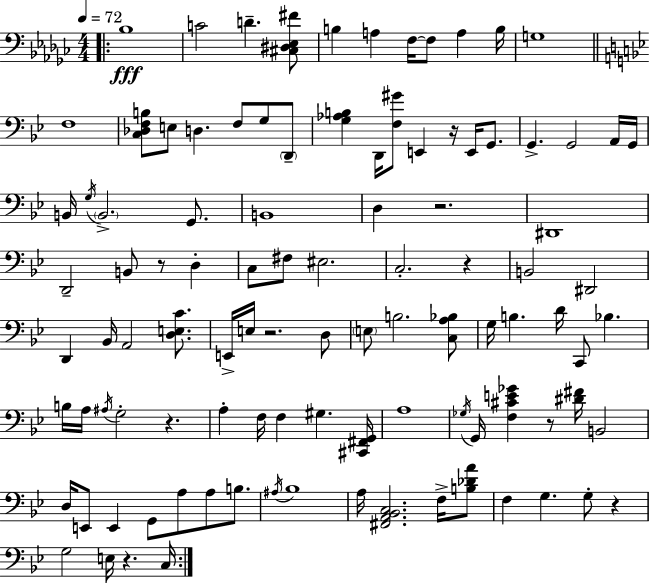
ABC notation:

X:1
T:
M:4/4
L:1/8
Q:1/4=72
K:Ebm clef=bass
|: !fff!B,8 | =C4 !tenuto!=D3 [^C,^D,E,^F] | =B,2 =A,2 F,/2- F, =A,2 =B,/2 | =G,8 ||
K:Gm clef=bass
F,8 | [C,_D,F,=B,] =E, =D,3 F, G, !tenuto!=D,, | [G,_A,=B,]2 D,,/2 [F,^G] =E,,2 z/2 =E,,/2 =G,,3/2 | !accent!G,,3 G,,4 A,,/2 G,,/2 |
=B,,/2 {/G,/2} !accent!=B,,6 G,,3/2 | =B,,8 | D,2 z6 | ^D,,8 |
!tenuto!D,,4 =B,, z .D,2 | C, ^F, ^E,6 | .C,6 z2 | =B,,4 ^D,,4 |
D,,2 B,,/2 A,,4 [D,=E,C]3/2 | !accent!=E,,/2 =E,/2 z6 D, | =E, =B,6 [C,A,_B,] | G,/2 =B,3 D/2 C,, _B,3 |
=B,/2 A,/2 {/^A,/2} .G,4 z3 | .A,2 F,/2 F,2 ^G,3 [^C,,^F,,=G,,]/2 | A,8 | {/_G,/2} =G,,/2 [F,^C=E_G]2 z [^D^F]/2 =B,,4 |
D,/2 =E,, =E,,2 G,, A, A, =B,3/2 | {/^A,/2} B,8 | A,/2 [^F,,A,,B,,C,]6 !accent!=F,/2 [=B,_DA] | F,2 G,3 .G, z2 |
G,4 =E,/2 z3 C,/2 :|